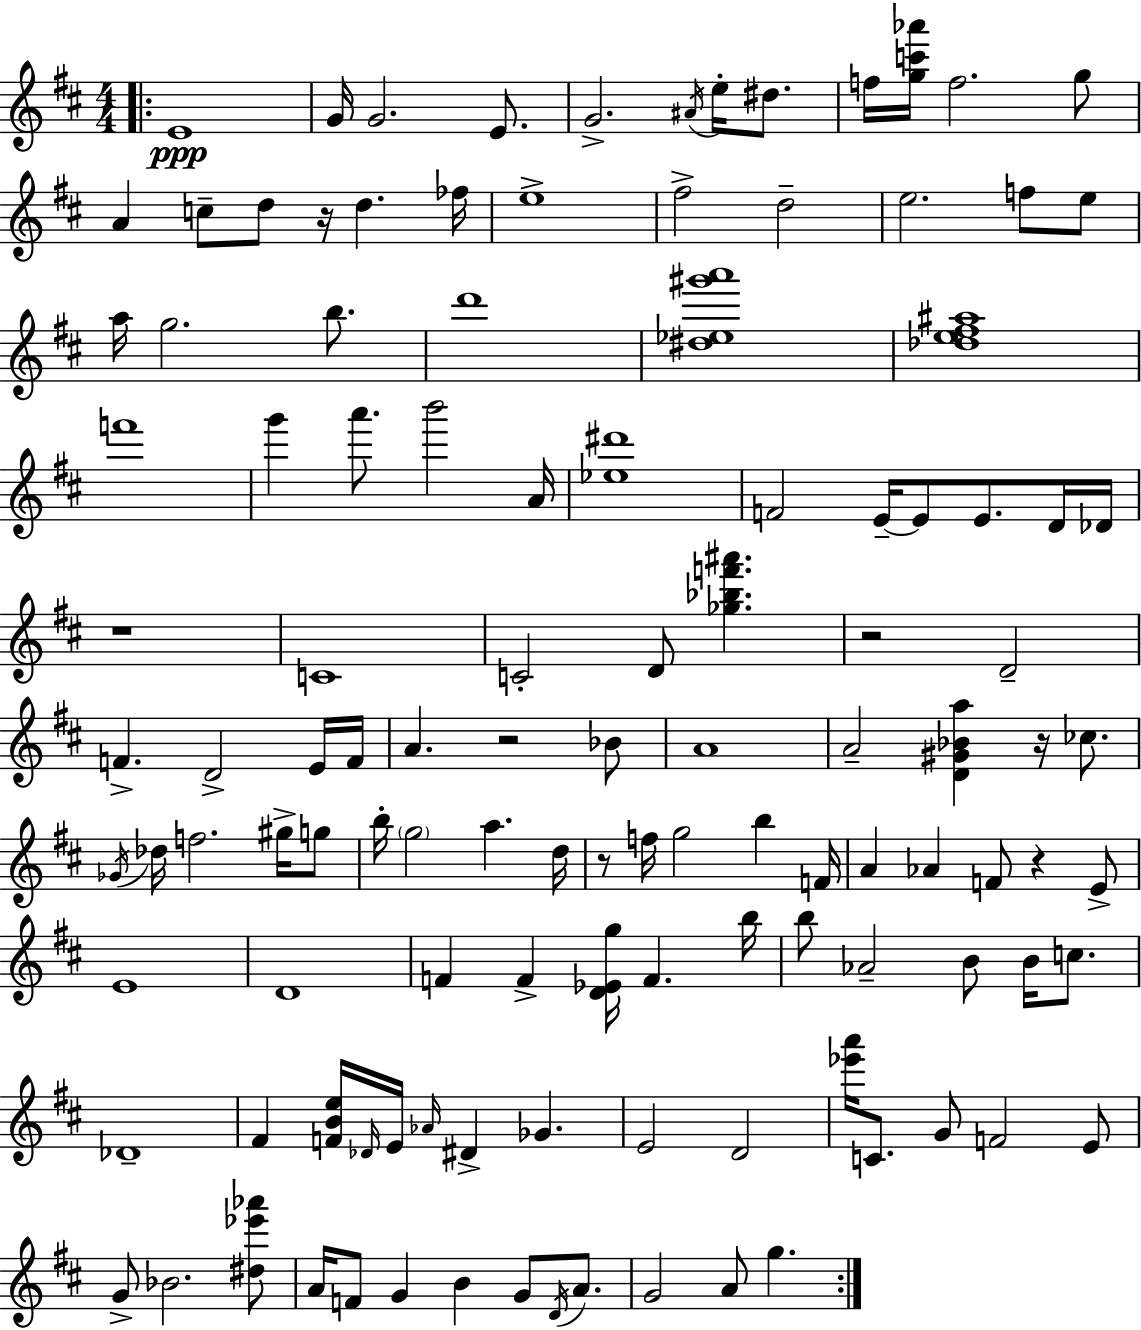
{
  \clef treble
  \numericTimeSignature
  \time 4/4
  \key d \major
  \repeat volta 2 { \bar ".|:" e'1\ppp | g'16 g'2. e'8. | g'2.-> \acciaccatura { ais'16 } e''16-. dis''8. | f''16 <g'' c''' aes'''>16 f''2. g''8 | \break a'4 c''8-- d''8 r16 d''4. fes''16 | e''1-> | fis''2-> d''2-- | e''2. f''8 e''8 | \break a''16 g''2. b''8. | d'''1 | <dis'' ees'' gis''' a'''>1 | <des'' e'' fis'' ais''>1 | \break f'''1 | g'''4 a'''8. b'''2 a'16 | <ees'' dis'''>1 | f'2 e'16--~ e'8 e'8. d'16 des'16 | \break r1 | c'1 | c'2-. d'8 <ges'' bes'' f''' ais'''>4. | r2 d'2-- | \break f'4.-> d'2-> e'16 f'16 | a'4. r2 bes'8 | a'1 | a'2-- <d' gis' bes' a''>4 r16 ces''8. | \break \acciaccatura { ges'16 } des''16 f''2. gis''16-> g''8 | b''16-. \parenthesize g''2 a''4. d''16 | r8 f''16 g''2 b''4 f'16 | a'4 aes'4 f'8 r4 e'8-> | \break e'1 | d'1 | f'4 f'4-> <d' ees' g''>16 f'4. b''16 | b''8 aes'2-- b'8 b'16 c''8. | \break des'1-- | fis'4 <f' b' e''>16 \grace { des'16 } e'16 \grace { aes'16 } dis'4-> ges'4. | e'2 d'2 | <ees''' a'''>16 c'8. g'8 f'2 e'8 | \break g'8-> bes'2. <dis'' ees''' aes'''>8 | a'16 f'8 g'4 b'4 g'8 \acciaccatura { d'16 } a'8. | g'2 a'8 g''4. | }
}